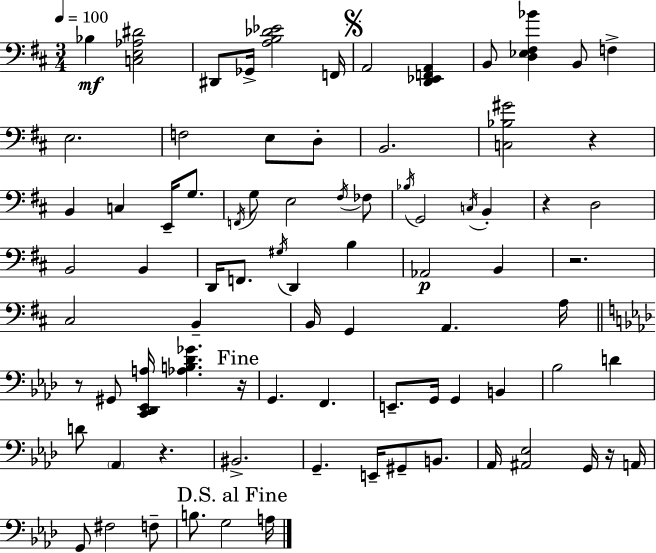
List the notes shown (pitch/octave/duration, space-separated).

Bb3/q [C3,E3,Ab3,D#4]/h D#2/e Gb2/s [A3,B3,Db4,Eb4]/h F2/s A2/h [D2,Eb2,F2,A2]/q B2/e [D3,Eb3,F#3,Bb4]/q B2/e F3/q E3/h. F3/h E3/e D3/e B2/h. [C3,Bb3,G#4]/h R/q B2/q C3/q E2/s G3/e. {F2/s} G3/e E3/h {F#3/s} Fb3/e {Bb3/s} G2/h {C3/s} B2/q R/q D3/h B2/h B2/q D2/s F2/e. {G#3/s} D2/q B3/q Ab2/h B2/q R/h. C#3/h B2/q B2/s G2/q A2/q. A3/s R/e G#2/e [C2,Db2,Eb2,A3]/s [Ab3,B3,Db4,Gb4]/q. R/s G2/q. F2/q. E2/e. G2/s G2/q B2/q Bb3/h D4/q D4/e Ab2/q R/q. B#2/h. G2/q. E2/s G#2/e B2/e. Ab2/s [A#2,Eb3]/h G2/s R/s A2/s G2/e F#3/h F3/e B3/e. G3/h A3/s